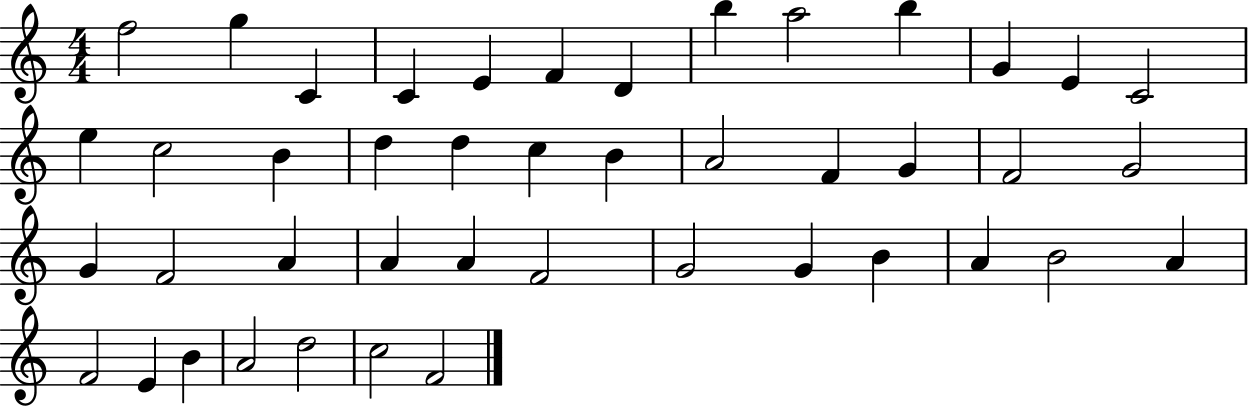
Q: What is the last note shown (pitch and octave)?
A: F4